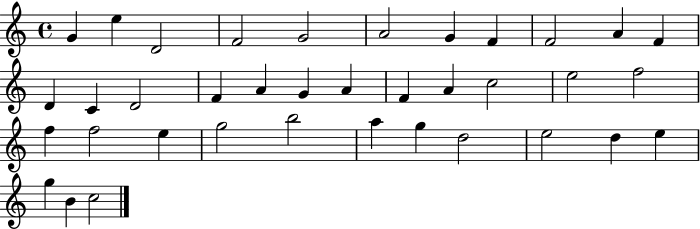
X:1
T:
M:C
L:1/8
K:C
G2 e2 D4 | F4 G4 | A4 G2 F2 | F4 A2 F2 |
D2 C2 D4 | F2 A2 G2 A2 | F2 A2 c4 | e4 f4 |
f2 f4 e2 | g4 b4 | a2 g2 d4 | e4 d2 e2 |
g2 B2 c4 |]